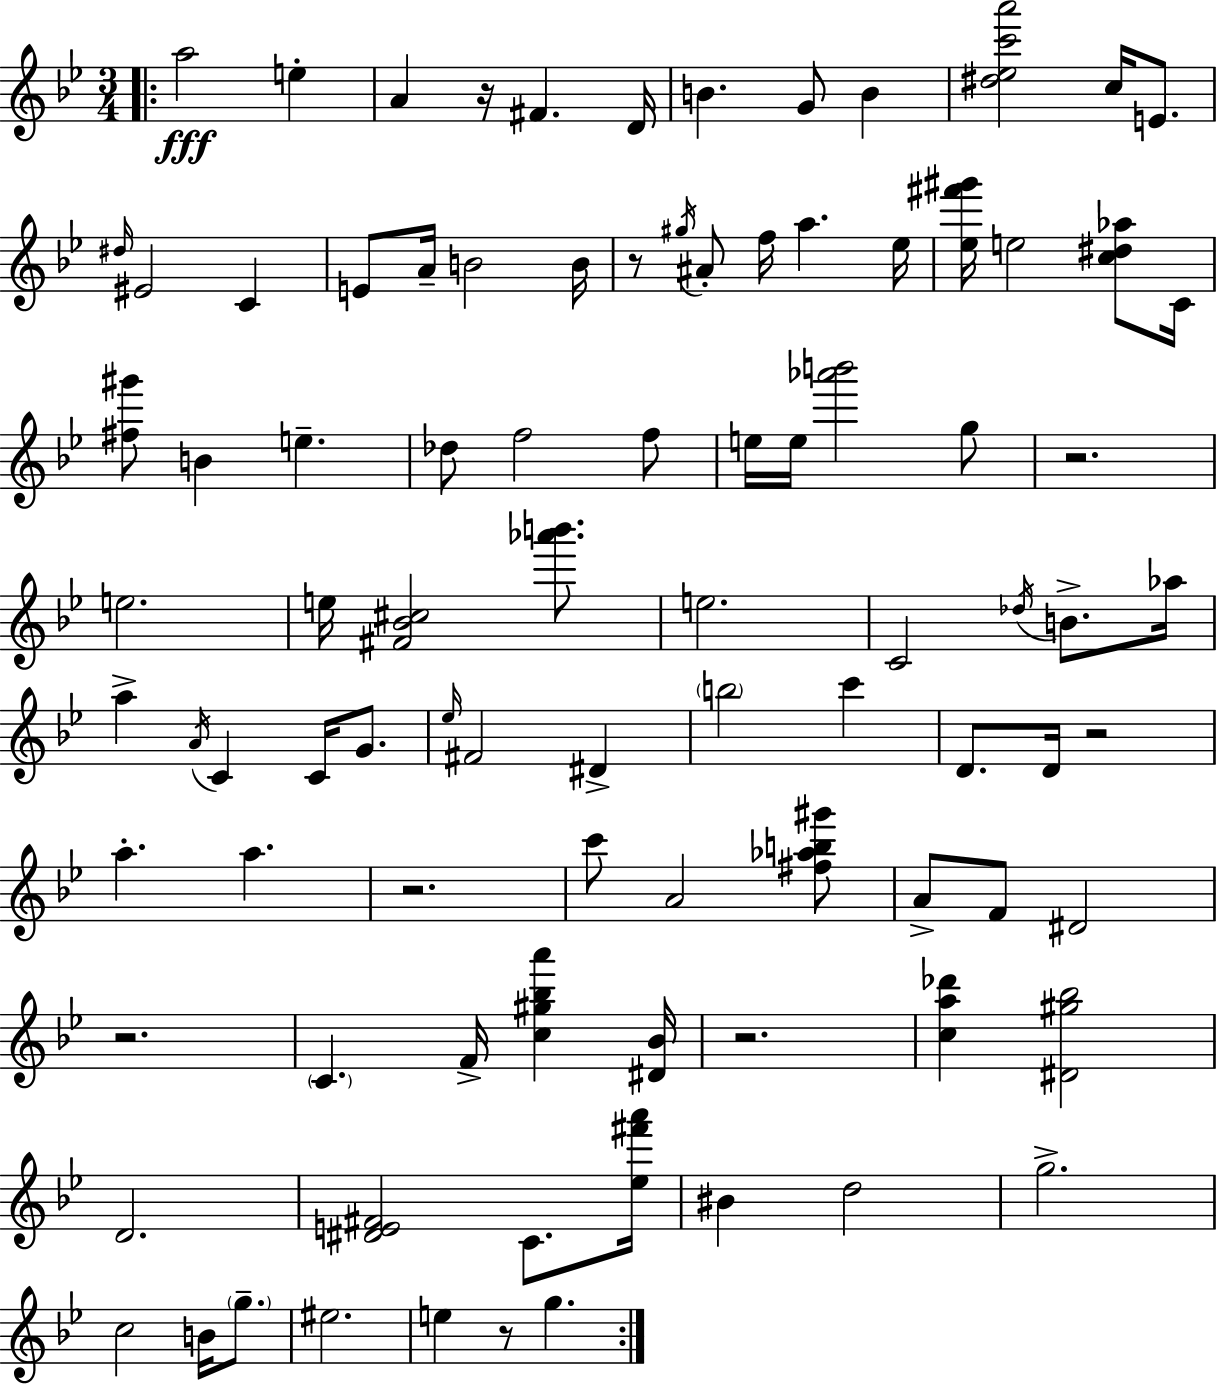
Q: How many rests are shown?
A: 8